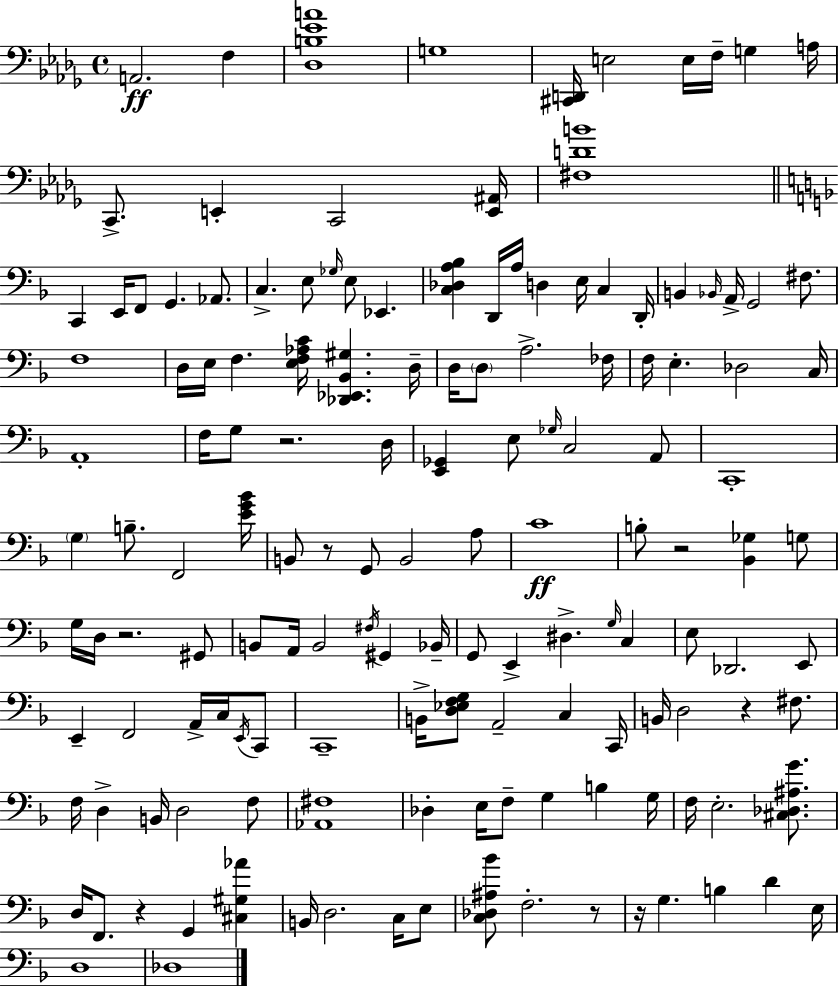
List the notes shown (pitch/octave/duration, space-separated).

A2/h. F3/q [Db3,B3,Eb4,A4]/w G3/w [C#2,D2]/s E3/h E3/s F3/s G3/q A3/s C2/e. E2/q C2/h [E2,A#2]/s [F#3,D4,B4]/w C2/q E2/s F2/e G2/q. Ab2/e. C3/q. E3/e {Gb3/s} E3/e Eb2/q. [C3,Db3,A3,Bb3]/q D2/s A3/s D3/q E3/s C3/q D2/s B2/q {Bb2/s} A2/s G2/h F#3/e. F3/w D3/s E3/s F3/q. [E3,F3,Ab3,C4]/s [Db2,Eb2,Bb2,G#3]/q. D3/s D3/s D3/e A3/h. Fb3/s F3/s E3/q. Db3/h C3/s A2/w F3/s G3/e R/h. D3/s [E2,Gb2]/q E3/e {Gb3/s} C3/h A2/e C2/w G3/q B3/e. F2/h [E4,G4,Bb4]/s B2/e R/e G2/e B2/h A3/e C4/w B3/e R/h [Bb2,Gb3]/q G3/e G3/s D3/s R/h. G#2/e B2/e A2/s B2/h {F#3/s} G#2/q Bb2/s G2/e E2/q D#3/q. {G3/s} C3/q E3/e Db2/h. E2/e E2/q F2/h A2/s C3/s {E2/s} C2/e C2/w B2/s [D3,Eb3,F3,G3]/e A2/h C3/q C2/s B2/s D3/h R/q F#3/e. F3/s D3/q B2/s D3/h F3/e [Ab2,F#3]/w Db3/q E3/s F3/e G3/q B3/q G3/s F3/s E3/h. [C#3,Db3,A#3,G4]/e. D3/s F2/e. R/q G2/q [C#3,G#3,Ab4]/q B2/s D3/h. C3/s E3/e [C3,Db3,A#3,Bb4]/e F3/h. R/e R/s G3/q. B3/q D4/q E3/s D3/w Db3/w